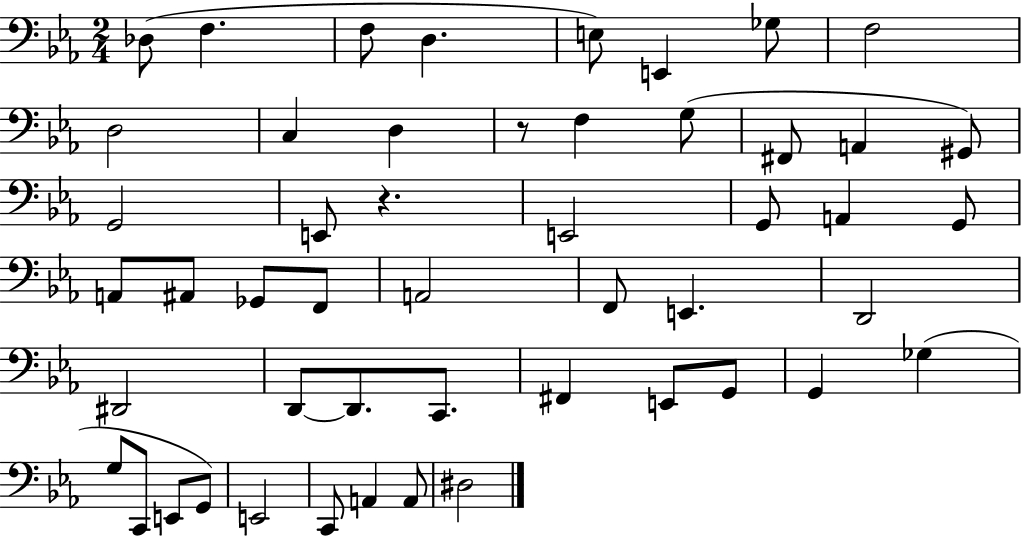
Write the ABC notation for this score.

X:1
T:
M:2/4
L:1/8
K:Eb clef=bass
(_D, F,3 | F, D,3 | =E,) =E,,2 _G, | F,4 |
D,4 | C,2 D,2 | z F,2 (G, | ^F,, =A,,2 ^G,,) |
G,,4 | =E,, z3 | =E,,4 | G,, =A,,2 G,, |
=A,, ^A,, _G,, F,, | =A,,4 | F,, =E,,3 | D,,4 |
^D,,4 | D,,- D,,3/2 C,,3/2 | ^F,,2 =E,, G,, | G,,2 (_G,2 |
G, C,, =E,, G,,) | =E,,4 | C,, =A,,2 =A,, | ^D,4 |]